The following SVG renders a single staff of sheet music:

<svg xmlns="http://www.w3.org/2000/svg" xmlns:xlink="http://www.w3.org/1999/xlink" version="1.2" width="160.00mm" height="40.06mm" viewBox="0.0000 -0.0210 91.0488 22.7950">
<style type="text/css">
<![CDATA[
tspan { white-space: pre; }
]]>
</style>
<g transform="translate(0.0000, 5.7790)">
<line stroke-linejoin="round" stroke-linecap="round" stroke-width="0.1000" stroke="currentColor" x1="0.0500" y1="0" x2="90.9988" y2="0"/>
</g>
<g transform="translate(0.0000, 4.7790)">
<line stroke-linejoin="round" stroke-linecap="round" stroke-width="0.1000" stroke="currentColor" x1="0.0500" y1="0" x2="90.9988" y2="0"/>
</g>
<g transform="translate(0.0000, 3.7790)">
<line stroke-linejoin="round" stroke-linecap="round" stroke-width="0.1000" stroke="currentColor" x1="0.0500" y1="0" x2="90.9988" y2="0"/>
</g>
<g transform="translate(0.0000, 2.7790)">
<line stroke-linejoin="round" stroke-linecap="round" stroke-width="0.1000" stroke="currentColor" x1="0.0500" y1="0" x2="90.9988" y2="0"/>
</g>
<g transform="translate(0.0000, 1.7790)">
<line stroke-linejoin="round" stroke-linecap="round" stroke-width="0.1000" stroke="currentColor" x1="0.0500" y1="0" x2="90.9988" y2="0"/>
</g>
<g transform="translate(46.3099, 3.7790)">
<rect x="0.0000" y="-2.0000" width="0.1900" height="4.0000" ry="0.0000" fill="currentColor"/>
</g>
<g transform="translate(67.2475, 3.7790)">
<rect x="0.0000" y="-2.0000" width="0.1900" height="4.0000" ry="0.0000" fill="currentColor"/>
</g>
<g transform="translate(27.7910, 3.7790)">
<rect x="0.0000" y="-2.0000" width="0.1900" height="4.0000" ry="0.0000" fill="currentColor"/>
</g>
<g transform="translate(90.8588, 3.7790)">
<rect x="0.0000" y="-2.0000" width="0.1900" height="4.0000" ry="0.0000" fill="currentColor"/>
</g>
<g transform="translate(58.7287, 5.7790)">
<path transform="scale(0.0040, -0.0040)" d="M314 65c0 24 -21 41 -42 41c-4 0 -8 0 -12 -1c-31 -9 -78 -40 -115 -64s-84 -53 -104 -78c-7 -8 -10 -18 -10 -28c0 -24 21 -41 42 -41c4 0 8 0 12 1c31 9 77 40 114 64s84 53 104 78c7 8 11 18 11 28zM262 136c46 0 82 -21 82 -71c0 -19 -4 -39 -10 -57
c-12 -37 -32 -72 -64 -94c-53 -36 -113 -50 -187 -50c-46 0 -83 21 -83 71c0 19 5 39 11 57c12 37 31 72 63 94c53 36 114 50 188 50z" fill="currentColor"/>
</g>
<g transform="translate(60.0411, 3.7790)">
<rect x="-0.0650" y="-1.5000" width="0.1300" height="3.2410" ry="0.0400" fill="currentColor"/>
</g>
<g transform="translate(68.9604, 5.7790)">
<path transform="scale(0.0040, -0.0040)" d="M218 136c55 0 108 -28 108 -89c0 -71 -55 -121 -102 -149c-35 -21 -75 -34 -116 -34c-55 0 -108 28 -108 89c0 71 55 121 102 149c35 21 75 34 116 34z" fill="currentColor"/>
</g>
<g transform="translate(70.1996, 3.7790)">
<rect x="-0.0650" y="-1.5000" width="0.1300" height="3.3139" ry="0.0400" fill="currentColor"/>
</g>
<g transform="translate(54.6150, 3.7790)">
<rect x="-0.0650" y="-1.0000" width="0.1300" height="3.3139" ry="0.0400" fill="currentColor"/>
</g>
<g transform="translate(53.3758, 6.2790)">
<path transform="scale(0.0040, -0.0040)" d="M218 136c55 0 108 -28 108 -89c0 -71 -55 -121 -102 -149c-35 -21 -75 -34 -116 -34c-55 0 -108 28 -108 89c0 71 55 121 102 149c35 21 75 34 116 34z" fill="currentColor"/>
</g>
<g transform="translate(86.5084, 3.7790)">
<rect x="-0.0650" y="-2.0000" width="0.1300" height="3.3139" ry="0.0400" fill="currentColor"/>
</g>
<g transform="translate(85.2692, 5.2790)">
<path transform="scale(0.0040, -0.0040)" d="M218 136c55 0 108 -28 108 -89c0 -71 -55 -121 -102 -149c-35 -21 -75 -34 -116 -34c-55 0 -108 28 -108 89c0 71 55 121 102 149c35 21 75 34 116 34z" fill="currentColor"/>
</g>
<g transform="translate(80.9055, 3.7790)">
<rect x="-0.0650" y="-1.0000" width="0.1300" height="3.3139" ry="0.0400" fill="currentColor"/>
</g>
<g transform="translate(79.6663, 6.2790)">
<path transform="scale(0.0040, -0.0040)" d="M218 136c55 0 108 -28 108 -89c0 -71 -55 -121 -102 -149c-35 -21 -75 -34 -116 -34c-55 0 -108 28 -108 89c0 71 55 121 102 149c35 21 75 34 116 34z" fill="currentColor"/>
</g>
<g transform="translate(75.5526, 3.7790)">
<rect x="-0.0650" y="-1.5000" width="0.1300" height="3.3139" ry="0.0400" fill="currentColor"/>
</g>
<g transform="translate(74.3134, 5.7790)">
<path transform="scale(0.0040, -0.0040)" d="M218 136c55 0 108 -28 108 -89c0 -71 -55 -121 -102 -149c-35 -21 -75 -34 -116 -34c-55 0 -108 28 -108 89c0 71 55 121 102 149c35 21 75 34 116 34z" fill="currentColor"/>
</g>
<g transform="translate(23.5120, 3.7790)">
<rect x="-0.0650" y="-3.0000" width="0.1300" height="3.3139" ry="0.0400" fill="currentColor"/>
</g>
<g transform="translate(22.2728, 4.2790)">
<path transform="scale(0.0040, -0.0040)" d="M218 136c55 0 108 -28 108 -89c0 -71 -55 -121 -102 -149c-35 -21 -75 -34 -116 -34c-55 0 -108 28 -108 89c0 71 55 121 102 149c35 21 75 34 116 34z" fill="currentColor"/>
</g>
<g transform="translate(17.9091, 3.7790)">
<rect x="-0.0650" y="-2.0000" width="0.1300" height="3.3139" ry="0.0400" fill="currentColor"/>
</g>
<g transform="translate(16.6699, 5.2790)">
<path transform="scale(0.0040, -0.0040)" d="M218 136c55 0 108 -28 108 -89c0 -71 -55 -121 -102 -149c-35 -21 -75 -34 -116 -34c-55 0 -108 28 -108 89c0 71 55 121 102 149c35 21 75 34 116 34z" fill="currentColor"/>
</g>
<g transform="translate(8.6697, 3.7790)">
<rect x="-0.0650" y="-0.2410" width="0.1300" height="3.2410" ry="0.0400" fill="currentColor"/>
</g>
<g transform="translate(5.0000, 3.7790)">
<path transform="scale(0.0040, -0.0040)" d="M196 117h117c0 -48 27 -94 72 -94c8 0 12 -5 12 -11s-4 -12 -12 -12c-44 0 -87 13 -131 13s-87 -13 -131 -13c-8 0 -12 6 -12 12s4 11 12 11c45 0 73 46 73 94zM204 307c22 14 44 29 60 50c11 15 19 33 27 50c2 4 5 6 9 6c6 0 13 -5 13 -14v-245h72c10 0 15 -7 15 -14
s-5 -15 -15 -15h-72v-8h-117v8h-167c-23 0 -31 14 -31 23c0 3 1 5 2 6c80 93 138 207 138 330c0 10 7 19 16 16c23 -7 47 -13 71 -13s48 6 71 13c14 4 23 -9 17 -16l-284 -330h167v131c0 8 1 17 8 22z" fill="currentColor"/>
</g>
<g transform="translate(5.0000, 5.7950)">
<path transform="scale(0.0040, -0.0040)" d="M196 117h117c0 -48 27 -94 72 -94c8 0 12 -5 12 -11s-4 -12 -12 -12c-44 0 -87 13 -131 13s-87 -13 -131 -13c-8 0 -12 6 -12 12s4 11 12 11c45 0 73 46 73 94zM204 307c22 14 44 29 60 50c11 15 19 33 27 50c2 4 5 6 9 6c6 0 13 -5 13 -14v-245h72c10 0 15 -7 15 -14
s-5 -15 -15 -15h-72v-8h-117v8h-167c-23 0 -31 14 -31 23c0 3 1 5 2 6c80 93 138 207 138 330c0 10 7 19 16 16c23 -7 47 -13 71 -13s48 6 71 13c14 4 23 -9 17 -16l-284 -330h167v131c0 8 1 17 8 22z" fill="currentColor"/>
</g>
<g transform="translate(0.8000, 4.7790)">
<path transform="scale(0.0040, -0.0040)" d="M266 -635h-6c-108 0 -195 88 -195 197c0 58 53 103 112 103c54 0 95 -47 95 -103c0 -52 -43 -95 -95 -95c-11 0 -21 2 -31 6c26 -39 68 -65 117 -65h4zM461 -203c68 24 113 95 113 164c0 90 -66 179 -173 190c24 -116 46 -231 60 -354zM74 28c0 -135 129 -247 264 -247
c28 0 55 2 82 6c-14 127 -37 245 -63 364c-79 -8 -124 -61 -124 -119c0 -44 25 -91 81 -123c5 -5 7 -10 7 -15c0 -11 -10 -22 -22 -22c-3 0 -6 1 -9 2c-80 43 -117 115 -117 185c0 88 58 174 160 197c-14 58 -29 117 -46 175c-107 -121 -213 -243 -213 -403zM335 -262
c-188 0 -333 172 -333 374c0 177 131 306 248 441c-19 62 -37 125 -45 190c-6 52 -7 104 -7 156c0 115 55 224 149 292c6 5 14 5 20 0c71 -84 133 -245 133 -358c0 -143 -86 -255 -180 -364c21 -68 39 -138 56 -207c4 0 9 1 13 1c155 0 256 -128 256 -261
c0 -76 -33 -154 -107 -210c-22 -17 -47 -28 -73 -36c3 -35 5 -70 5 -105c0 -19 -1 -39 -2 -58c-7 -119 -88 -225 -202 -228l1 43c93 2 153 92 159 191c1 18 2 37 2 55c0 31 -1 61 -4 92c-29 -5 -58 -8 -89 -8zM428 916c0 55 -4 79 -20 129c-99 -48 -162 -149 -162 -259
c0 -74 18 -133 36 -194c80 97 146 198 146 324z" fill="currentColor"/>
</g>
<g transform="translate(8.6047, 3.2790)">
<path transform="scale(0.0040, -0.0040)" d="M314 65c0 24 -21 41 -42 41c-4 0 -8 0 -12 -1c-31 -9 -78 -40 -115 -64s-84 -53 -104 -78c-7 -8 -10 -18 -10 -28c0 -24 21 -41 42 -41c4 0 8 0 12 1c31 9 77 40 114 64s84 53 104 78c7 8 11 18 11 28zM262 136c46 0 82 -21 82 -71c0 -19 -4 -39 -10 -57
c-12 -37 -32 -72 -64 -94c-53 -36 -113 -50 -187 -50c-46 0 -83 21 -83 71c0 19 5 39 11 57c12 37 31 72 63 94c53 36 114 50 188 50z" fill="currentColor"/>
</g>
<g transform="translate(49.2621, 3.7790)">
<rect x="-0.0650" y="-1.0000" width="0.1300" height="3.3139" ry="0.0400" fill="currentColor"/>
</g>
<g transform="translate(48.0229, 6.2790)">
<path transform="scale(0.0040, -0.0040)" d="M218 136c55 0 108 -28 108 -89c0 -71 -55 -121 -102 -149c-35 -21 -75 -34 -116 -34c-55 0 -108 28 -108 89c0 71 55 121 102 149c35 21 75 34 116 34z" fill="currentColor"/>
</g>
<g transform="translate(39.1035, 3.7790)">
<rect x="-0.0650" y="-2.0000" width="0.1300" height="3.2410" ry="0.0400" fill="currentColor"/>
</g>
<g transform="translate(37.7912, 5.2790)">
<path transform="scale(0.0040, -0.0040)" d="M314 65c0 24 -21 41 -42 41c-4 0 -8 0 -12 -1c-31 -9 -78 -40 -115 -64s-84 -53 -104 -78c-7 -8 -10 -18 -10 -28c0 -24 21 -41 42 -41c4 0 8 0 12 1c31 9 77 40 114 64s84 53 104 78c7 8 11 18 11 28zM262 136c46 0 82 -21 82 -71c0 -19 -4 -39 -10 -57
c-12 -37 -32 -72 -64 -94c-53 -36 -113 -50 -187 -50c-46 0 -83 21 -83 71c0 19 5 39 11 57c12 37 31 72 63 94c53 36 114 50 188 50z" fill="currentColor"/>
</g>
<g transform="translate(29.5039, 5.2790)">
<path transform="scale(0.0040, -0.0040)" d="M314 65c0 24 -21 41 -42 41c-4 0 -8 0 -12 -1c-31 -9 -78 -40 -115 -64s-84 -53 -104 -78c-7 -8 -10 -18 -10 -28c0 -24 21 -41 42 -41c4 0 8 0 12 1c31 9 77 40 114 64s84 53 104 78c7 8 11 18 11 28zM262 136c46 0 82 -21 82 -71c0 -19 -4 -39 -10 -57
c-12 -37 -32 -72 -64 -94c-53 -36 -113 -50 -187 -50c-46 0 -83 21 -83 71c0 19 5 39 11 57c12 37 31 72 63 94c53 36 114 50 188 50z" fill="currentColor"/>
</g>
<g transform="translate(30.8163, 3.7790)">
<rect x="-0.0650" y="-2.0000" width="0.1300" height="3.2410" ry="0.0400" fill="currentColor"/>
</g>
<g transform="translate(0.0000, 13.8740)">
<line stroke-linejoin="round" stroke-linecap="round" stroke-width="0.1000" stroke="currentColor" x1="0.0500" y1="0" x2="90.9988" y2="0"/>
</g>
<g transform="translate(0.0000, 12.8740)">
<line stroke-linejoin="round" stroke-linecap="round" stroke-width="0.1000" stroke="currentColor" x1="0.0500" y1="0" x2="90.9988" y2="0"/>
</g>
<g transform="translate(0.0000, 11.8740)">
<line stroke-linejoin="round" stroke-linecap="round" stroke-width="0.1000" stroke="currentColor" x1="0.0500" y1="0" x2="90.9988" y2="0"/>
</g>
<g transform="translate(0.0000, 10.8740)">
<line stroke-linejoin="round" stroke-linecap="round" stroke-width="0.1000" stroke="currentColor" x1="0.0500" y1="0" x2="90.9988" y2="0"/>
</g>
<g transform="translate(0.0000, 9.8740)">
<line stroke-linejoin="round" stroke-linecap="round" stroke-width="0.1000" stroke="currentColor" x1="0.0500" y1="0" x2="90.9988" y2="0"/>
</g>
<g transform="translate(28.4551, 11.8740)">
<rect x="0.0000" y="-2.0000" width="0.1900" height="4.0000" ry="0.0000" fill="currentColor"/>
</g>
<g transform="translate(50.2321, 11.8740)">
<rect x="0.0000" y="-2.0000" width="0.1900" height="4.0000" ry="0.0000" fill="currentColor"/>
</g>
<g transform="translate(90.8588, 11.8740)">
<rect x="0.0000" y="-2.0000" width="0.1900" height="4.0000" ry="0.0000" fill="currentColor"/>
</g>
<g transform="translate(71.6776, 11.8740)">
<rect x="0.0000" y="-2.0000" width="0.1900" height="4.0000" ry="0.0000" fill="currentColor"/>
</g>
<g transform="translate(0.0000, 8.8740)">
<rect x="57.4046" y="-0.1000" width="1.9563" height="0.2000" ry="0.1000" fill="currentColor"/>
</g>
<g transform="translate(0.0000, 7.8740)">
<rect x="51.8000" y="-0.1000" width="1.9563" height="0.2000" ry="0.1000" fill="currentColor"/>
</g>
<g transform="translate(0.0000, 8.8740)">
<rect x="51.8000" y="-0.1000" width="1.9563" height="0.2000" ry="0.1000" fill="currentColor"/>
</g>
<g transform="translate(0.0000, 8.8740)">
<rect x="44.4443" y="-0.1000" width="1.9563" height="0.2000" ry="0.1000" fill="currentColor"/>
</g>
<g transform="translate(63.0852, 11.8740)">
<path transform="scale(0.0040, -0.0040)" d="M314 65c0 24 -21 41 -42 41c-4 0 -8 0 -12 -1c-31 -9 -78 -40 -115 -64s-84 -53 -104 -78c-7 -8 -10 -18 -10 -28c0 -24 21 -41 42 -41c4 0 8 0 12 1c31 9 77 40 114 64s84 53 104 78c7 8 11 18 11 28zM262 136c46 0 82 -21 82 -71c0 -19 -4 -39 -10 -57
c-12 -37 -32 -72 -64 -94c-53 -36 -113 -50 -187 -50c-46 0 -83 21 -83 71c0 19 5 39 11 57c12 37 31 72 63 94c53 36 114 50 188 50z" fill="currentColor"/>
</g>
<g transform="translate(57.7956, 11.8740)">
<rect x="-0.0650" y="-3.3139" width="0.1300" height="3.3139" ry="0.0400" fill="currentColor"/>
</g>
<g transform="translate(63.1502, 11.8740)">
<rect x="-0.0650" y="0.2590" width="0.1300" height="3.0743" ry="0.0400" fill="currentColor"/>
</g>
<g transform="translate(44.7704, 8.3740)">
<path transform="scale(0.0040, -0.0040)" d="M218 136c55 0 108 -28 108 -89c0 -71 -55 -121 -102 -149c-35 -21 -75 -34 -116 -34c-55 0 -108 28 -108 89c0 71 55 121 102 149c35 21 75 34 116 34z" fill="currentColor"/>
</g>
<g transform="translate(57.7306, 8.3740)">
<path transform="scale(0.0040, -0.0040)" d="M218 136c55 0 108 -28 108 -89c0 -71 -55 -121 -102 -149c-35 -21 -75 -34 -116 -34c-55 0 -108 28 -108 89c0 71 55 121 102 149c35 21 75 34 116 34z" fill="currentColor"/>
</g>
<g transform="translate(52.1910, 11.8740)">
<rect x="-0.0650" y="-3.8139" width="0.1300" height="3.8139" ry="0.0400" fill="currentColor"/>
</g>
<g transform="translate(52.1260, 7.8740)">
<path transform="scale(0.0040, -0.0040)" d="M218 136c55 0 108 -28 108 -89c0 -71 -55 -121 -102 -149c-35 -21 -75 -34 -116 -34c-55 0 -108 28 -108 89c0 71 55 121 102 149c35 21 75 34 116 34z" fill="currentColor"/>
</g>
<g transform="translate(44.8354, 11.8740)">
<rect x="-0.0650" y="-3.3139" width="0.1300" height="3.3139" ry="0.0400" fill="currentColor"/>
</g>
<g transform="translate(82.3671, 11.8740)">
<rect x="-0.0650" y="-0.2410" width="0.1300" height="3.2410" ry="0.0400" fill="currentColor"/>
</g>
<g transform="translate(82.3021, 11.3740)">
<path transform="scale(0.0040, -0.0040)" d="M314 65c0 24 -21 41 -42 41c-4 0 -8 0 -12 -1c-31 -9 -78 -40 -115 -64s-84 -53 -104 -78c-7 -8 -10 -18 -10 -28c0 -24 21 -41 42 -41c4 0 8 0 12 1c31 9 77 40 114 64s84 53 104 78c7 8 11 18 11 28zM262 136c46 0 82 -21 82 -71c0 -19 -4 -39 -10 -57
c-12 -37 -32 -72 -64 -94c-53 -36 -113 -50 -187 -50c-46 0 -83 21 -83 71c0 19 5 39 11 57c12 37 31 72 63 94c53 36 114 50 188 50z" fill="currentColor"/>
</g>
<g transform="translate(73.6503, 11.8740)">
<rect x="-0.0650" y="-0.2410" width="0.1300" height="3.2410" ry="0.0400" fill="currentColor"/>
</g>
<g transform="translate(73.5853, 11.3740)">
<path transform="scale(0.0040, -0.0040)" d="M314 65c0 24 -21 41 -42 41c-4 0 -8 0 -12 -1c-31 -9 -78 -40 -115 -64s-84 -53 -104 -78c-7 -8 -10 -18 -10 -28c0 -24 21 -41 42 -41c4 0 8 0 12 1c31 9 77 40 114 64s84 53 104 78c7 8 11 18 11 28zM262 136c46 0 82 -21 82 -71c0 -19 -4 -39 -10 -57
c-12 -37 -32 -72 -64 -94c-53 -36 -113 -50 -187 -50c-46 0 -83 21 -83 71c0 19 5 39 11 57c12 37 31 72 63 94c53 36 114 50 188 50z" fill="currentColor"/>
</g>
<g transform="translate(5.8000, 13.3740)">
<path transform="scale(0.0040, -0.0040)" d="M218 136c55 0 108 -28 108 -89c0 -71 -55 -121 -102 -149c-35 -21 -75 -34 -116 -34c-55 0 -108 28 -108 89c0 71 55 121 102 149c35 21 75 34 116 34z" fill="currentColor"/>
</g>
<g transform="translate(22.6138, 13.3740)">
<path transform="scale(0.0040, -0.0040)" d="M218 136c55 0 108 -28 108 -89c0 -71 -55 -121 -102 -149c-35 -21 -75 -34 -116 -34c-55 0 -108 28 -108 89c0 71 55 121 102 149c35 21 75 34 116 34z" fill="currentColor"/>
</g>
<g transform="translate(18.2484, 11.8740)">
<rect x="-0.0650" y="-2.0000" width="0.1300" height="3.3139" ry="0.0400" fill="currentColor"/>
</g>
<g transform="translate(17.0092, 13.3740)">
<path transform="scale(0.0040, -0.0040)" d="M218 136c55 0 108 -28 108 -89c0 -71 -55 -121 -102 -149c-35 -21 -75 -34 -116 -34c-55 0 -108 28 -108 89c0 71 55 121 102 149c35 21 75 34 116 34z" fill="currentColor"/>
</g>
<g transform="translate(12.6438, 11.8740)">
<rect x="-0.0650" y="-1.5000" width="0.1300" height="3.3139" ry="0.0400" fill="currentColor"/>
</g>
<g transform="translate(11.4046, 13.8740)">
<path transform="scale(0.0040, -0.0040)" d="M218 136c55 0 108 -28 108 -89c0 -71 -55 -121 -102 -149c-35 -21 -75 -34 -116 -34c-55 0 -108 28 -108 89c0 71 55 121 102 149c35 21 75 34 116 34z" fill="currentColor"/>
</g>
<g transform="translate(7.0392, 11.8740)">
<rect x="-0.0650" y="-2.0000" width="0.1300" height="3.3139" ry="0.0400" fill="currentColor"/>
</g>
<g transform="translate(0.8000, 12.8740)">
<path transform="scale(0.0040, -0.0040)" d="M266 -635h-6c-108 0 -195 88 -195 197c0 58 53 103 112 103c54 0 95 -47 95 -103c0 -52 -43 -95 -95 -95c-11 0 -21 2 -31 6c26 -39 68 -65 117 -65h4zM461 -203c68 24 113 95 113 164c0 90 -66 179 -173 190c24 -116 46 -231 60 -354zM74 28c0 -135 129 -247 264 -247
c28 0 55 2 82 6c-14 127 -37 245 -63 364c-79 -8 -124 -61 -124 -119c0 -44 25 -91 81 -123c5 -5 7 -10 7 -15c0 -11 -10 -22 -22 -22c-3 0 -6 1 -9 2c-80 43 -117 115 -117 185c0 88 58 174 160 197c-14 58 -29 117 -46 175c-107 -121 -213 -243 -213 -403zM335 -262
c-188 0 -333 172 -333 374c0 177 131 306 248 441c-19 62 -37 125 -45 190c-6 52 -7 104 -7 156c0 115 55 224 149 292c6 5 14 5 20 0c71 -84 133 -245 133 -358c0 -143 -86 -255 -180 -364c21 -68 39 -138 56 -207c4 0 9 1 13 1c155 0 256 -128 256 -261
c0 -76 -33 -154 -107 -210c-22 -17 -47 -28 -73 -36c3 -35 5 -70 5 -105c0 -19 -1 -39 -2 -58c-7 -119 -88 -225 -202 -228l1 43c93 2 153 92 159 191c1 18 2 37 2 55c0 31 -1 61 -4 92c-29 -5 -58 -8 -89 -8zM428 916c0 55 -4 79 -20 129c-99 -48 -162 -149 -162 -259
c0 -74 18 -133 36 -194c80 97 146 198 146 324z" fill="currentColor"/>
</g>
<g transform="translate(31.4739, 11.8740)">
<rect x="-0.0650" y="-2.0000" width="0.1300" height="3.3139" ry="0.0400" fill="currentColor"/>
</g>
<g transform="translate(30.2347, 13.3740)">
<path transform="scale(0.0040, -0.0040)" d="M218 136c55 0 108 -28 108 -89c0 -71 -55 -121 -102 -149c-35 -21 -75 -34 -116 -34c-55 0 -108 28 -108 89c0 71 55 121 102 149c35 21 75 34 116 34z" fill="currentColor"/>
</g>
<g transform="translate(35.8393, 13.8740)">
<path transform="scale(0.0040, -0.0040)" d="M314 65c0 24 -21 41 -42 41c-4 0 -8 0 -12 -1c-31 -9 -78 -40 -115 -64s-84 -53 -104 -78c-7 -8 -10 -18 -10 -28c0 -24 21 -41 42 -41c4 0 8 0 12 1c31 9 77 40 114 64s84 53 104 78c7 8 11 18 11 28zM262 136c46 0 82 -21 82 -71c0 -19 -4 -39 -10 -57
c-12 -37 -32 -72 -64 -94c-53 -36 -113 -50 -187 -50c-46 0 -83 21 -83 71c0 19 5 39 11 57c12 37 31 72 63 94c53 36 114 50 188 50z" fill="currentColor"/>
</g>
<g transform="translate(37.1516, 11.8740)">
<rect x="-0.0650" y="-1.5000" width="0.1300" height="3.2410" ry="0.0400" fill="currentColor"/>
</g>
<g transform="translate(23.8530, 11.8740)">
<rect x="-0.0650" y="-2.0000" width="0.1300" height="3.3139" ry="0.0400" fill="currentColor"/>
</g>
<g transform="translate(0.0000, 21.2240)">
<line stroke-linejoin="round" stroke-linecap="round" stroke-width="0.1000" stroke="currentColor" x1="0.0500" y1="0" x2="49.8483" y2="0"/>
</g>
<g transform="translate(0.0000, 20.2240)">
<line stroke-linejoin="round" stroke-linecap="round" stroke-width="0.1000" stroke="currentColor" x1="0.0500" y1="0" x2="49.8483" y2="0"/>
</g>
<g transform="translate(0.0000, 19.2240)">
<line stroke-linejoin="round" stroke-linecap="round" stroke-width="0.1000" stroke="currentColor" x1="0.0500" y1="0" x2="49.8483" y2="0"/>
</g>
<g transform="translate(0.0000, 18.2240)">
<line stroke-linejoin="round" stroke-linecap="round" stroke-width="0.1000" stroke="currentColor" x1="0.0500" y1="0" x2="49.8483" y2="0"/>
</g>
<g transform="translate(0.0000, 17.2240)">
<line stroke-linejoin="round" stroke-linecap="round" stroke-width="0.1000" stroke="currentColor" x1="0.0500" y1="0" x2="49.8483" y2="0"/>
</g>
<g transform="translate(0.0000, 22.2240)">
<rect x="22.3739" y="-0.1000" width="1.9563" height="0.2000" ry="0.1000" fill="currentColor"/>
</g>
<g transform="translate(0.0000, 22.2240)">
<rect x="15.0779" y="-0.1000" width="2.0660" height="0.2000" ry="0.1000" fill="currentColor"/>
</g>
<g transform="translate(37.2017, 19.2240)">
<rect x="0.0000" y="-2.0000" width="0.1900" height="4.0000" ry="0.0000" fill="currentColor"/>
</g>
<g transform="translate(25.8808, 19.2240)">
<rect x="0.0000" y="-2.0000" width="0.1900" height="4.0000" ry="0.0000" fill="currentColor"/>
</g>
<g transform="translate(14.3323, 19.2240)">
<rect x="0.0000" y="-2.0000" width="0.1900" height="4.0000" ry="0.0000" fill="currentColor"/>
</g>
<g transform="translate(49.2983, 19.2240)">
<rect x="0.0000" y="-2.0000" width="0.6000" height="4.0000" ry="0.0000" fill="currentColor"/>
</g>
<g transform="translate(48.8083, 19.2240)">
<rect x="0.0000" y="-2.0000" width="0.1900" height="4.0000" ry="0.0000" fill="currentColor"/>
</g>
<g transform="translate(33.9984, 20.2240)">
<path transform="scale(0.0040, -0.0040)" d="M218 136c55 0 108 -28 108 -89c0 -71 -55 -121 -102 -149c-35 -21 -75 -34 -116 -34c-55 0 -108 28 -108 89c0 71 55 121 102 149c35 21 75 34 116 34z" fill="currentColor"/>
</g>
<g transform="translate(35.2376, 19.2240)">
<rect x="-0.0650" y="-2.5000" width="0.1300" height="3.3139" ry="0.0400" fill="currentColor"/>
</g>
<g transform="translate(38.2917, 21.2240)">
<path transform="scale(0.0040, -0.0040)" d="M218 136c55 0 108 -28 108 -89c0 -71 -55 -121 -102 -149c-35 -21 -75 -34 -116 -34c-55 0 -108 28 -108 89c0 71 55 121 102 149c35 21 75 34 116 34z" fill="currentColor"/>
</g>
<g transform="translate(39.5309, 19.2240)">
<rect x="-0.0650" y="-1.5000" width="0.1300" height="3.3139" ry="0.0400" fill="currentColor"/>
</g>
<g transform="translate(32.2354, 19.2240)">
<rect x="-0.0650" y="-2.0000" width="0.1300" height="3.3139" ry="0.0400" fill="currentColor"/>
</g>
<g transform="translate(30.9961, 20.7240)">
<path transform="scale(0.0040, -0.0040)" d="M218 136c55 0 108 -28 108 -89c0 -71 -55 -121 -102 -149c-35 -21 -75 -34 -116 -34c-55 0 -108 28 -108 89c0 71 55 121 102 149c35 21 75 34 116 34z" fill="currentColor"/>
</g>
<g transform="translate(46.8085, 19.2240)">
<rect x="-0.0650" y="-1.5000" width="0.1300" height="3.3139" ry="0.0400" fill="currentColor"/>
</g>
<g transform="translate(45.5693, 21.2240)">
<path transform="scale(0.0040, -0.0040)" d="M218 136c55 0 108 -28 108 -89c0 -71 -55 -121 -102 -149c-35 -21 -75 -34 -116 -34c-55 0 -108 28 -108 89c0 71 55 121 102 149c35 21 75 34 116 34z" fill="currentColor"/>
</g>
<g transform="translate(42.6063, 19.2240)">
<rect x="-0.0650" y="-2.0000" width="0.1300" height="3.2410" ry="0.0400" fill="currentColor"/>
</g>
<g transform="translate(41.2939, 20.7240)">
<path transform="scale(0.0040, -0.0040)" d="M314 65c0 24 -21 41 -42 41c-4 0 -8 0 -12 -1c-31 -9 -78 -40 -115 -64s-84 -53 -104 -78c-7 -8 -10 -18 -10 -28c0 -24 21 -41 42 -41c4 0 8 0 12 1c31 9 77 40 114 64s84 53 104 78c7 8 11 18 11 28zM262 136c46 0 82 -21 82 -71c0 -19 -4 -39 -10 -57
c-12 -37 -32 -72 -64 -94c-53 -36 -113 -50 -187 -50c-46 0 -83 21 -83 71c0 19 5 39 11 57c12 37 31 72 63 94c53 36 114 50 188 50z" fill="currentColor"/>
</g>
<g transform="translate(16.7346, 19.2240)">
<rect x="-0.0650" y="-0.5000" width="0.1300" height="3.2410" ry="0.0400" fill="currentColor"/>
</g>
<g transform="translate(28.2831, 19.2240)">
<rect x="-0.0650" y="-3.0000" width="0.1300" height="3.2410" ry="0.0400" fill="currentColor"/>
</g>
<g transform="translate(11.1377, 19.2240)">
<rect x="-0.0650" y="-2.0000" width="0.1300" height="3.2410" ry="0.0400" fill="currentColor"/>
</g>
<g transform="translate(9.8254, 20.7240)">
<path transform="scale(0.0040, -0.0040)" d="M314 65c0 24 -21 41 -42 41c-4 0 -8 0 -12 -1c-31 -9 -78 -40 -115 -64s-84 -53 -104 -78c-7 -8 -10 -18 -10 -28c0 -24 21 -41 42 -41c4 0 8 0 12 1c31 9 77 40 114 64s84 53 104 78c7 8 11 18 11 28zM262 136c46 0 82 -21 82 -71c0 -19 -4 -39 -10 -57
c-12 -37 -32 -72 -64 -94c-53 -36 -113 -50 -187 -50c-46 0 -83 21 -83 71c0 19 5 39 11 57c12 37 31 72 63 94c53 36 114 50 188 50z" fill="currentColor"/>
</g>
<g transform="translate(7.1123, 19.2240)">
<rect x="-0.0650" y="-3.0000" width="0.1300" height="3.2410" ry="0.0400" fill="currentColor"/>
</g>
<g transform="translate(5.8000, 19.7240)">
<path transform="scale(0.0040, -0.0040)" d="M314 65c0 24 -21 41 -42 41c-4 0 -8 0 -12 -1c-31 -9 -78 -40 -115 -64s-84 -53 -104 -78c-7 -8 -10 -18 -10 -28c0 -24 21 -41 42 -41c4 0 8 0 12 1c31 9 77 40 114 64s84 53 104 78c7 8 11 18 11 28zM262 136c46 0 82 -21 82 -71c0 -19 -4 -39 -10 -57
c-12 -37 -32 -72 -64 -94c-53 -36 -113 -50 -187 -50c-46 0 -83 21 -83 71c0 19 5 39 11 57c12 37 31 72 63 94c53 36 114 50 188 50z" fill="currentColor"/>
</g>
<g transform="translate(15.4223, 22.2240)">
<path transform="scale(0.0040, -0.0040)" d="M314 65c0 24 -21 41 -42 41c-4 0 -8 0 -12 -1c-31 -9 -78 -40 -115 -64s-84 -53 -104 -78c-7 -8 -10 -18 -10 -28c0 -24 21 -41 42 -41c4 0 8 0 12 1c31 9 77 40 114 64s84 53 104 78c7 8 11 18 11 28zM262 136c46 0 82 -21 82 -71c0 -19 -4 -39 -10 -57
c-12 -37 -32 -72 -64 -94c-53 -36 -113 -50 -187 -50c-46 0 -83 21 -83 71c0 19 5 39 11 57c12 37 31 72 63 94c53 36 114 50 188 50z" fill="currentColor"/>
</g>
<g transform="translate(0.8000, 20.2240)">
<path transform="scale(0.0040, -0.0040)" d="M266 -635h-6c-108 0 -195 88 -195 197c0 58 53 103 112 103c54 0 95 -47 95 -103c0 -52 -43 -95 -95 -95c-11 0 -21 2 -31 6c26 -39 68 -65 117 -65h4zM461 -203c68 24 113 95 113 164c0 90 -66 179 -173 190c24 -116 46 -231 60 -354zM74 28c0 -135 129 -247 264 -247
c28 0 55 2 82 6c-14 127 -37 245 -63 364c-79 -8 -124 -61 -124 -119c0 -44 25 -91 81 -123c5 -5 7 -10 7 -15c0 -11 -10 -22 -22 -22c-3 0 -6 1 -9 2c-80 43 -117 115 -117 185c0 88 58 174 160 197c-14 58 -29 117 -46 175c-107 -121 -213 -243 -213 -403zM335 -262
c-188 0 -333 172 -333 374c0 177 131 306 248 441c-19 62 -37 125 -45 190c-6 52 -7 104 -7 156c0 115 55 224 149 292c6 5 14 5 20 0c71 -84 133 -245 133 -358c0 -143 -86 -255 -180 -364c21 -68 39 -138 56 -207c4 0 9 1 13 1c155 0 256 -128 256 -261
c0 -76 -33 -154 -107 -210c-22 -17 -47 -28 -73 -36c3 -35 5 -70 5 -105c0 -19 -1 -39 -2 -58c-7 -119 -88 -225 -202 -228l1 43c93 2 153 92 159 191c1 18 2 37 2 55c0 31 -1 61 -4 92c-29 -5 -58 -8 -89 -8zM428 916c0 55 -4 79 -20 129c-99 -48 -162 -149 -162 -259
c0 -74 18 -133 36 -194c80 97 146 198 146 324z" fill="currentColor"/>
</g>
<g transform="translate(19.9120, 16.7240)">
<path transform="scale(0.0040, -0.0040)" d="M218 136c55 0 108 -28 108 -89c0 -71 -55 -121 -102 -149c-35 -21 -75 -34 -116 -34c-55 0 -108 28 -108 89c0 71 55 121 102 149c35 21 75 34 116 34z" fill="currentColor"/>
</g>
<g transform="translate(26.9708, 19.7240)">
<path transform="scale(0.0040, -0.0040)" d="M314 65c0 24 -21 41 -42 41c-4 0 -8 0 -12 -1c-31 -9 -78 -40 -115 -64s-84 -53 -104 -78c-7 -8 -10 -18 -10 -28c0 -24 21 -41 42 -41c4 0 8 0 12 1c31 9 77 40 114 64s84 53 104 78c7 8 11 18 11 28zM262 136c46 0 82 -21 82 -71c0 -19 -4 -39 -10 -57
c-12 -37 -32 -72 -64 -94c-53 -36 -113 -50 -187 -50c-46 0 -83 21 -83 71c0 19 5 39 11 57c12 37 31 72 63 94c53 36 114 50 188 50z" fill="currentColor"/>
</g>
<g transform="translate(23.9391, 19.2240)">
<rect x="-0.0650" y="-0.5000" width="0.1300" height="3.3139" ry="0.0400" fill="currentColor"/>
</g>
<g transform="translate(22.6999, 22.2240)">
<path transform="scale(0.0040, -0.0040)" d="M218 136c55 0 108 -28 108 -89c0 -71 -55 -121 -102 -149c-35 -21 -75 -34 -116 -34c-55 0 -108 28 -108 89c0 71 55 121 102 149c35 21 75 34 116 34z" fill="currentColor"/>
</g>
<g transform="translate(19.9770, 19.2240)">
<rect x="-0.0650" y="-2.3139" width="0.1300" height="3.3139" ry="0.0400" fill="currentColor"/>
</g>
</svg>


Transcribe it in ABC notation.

X:1
T:
M:4/4
L:1/8
K:C
c4 F2 A2 | F4 F4 | D2 D2 E4 | E2 E2 D2 F2 |
F2 E2 F2 F2 | F2 E4 b2 | c'2 b2 B4 | c4 c4 |
A4 F4 | C4 g2 C2 | A4 F2 G2 | E2 F4 E2 |]